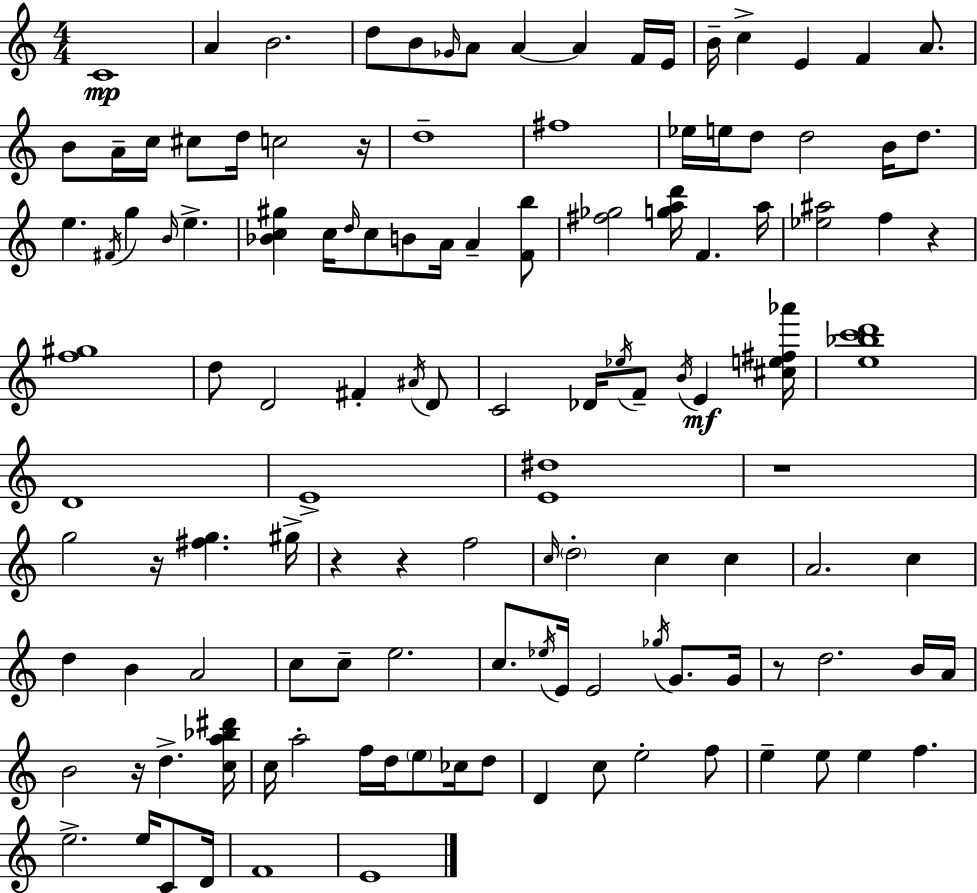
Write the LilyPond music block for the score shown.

{
  \clef treble
  \numericTimeSignature
  \time 4/4
  \key c \major
  c'1\mp | a'4 b'2. | d''8 b'8 \grace { ges'16 } a'8 a'4~ a'4 f'16 e'16 | b'16-- c''4-> e'4 f'4 a'8. | \break b'8 a'16-- c''16 cis''8 d''16 c''2 r16 | d''1-- | fis''1 | ees''16 e''16 d''8 d''2 b'16 d''8. | \break e''4. \acciaccatura { fis'16 } g''4 \grace { b'16 } e''4.-> | <bes' c'' gis''>4 c''16 \grace { d''16 } c''8 b'8 a'16 a'4-- <f' b''>8 | <fis'' ges''>2 <g'' a'' d'''>16 f'4. a''16 | <ees'' ais''>2 f''4 r4 | \break <f'' gis''>1 | d''8 d'2 fis'4-. \acciaccatura { ais'16 } d'8 | c'2 des'16 \acciaccatura { ees''16 } f'8-- \acciaccatura { b'16 } e'4\mf <cis'' e'' fis'' aes'''>16 | <e'' bes'' c''' d'''>1 | \break d'1 | e'1-> | <e' dis''>1 | r1 | \break g''2 r16 <fis'' g''>4. gis''16-> | r4 r4 f''2 | \grace { c''16 } \parenthesize d''2-. c''4 c''4 | a'2. c''4 | \break d''4 b'4 a'2 | c''8 c''8-- e''2. | c''8. \acciaccatura { ees''16 } e'16 e'2 \acciaccatura { ges''16 } g'8. g'16 | r8 d''2. b'16 a'16 | \break b'2 r16 d''4.-> <c'' a'' bes'' dis'''>16 | c''16 a''2-. f''16 d''16 \parenthesize e''8 ces''16 d''8 | d'4 c''8 e''2-. f''8 | e''4-- e''8 e''4 f''4. | \break e''2.-> e''16 c'8 d'16 | f'1 | e'1 | \bar "|."
}